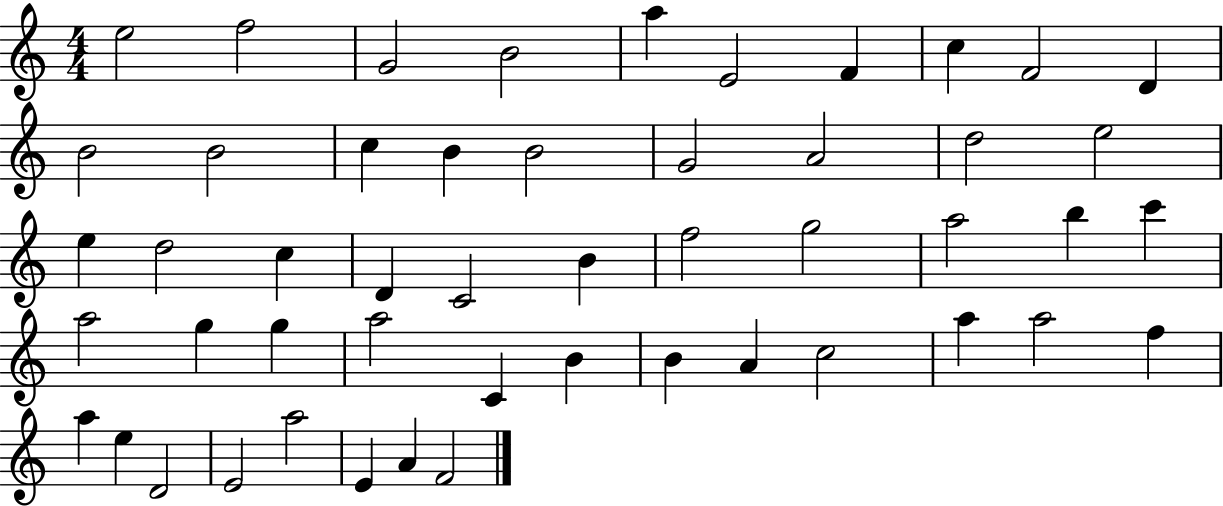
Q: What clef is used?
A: treble